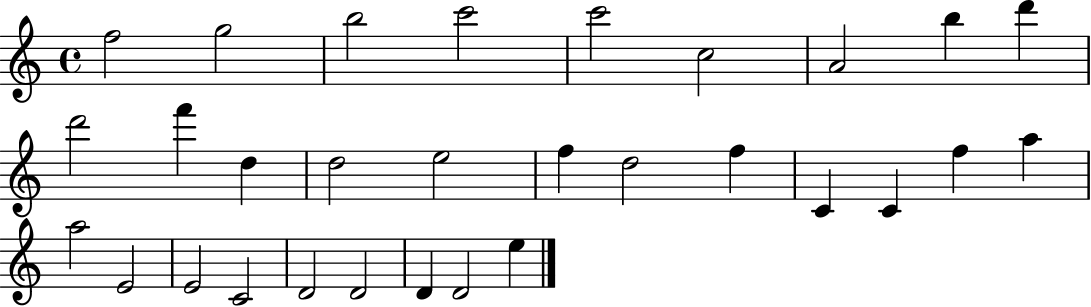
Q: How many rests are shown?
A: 0